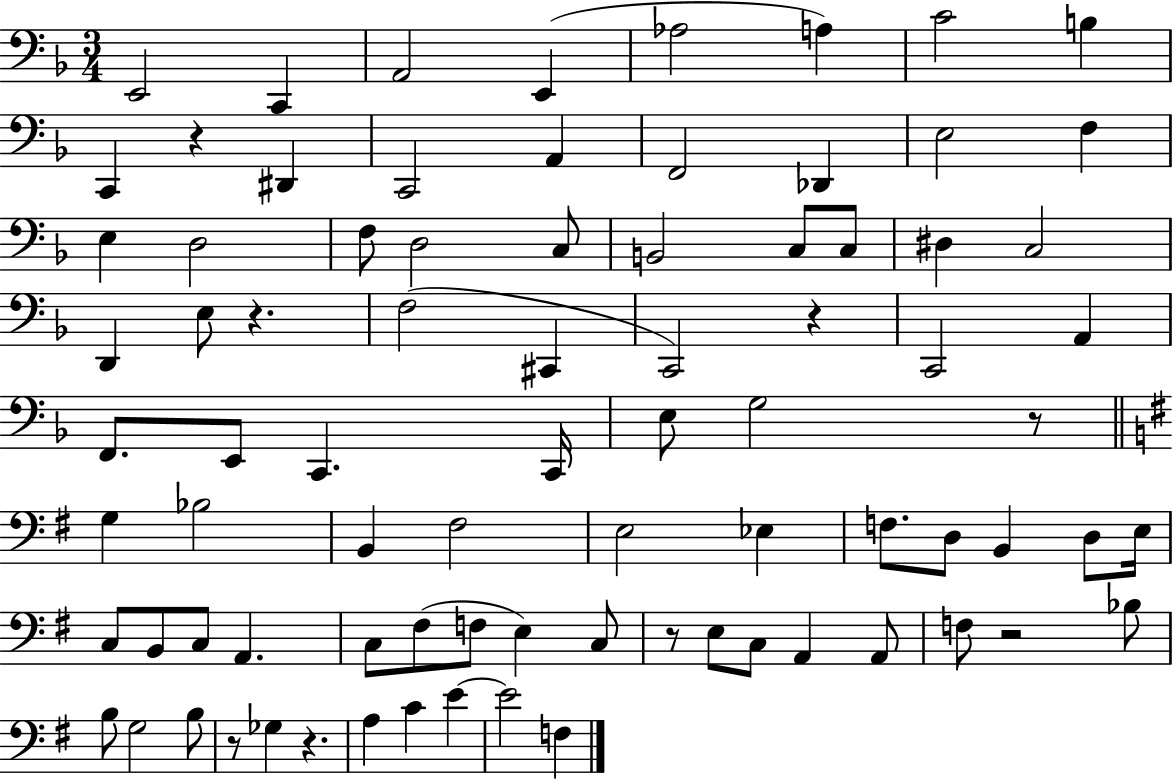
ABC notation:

X:1
T:
M:3/4
L:1/8
K:F clef=bass
E,,4 C,,2 | A,,4 (E,,2 | _A,4 =A,2) | C4 =B,2 |
C,,2 z2 ^D,,2 | C,,4 A,,2 | F,,4 _D,,2 | E,4 F,2 |
E,2 D,4 | F, D,4 C, | =B,,4 C, C, | ^D,2 C,4 |
D,,2 E, z3 | (F,4 ^C,,2 | C,,4) z2 | C,,4 A,,2 |
F,,3/2 E,, C,,3 C,,/2 | E, G,4 z ||
K:Em clef=bass
G,2 _B,4 | B,,2 F,4 | E,4 _E,2 | =F,3/2 D, B,,2 D, E,/2 |
C, B,, C, A,,3 | C, (F, =F, E,2) C, | z E, C, A,,2 A,, | =F, z4 _B, |
B, G,4 B, | z _G,2 z3 | A,2 C2 E2- | E4 =F,2 |]